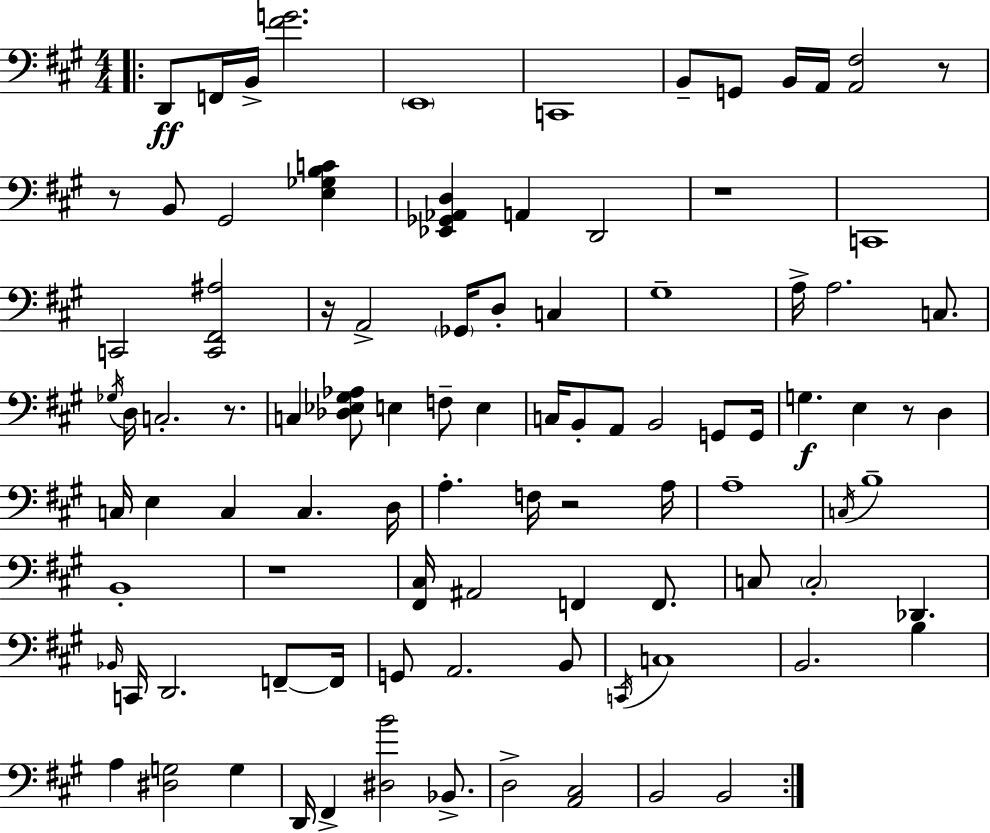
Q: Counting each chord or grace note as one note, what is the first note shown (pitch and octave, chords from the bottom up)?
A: D2